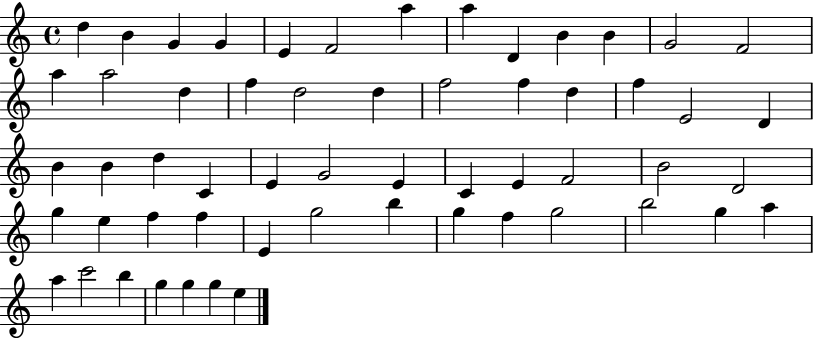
D5/q B4/q G4/q G4/q E4/q F4/h A5/q A5/q D4/q B4/q B4/q G4/h F4/h A5/q A5/h D5/q F5/q D5/h D5/q F5/h F5/q D5/q F5/q E4/h D4/q B4/q B4/q D5/q C4/q E4/q G4/h E4/q C4/q E4/q F4/h B4/h D4/h G5/q E5/q F5/q F5/q E4/q G5/h B5/q G5/q F5/q G5/h B5/h G5/q A5/q A5/q C6/h B5/q G5/q G5/q G5/q E5/q